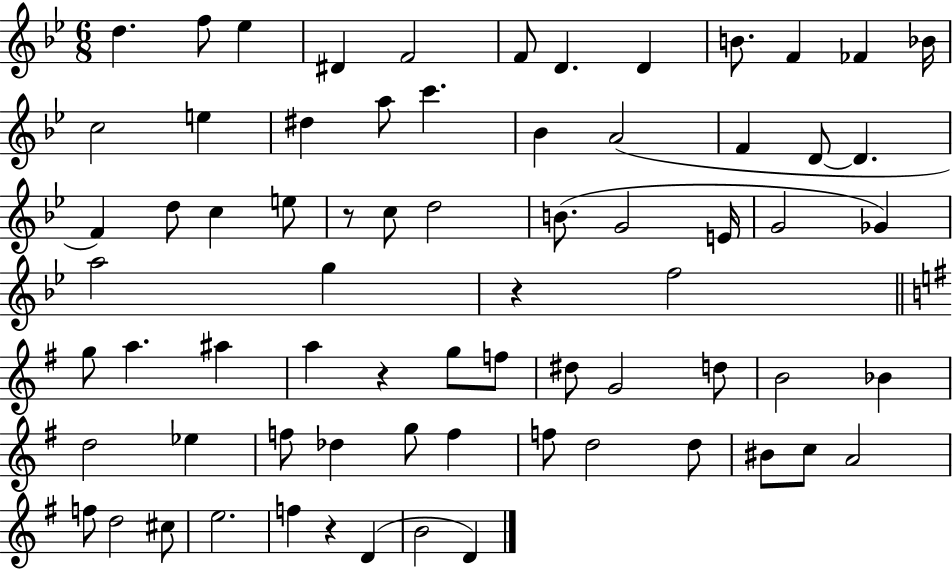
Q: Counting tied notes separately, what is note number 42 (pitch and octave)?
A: F5